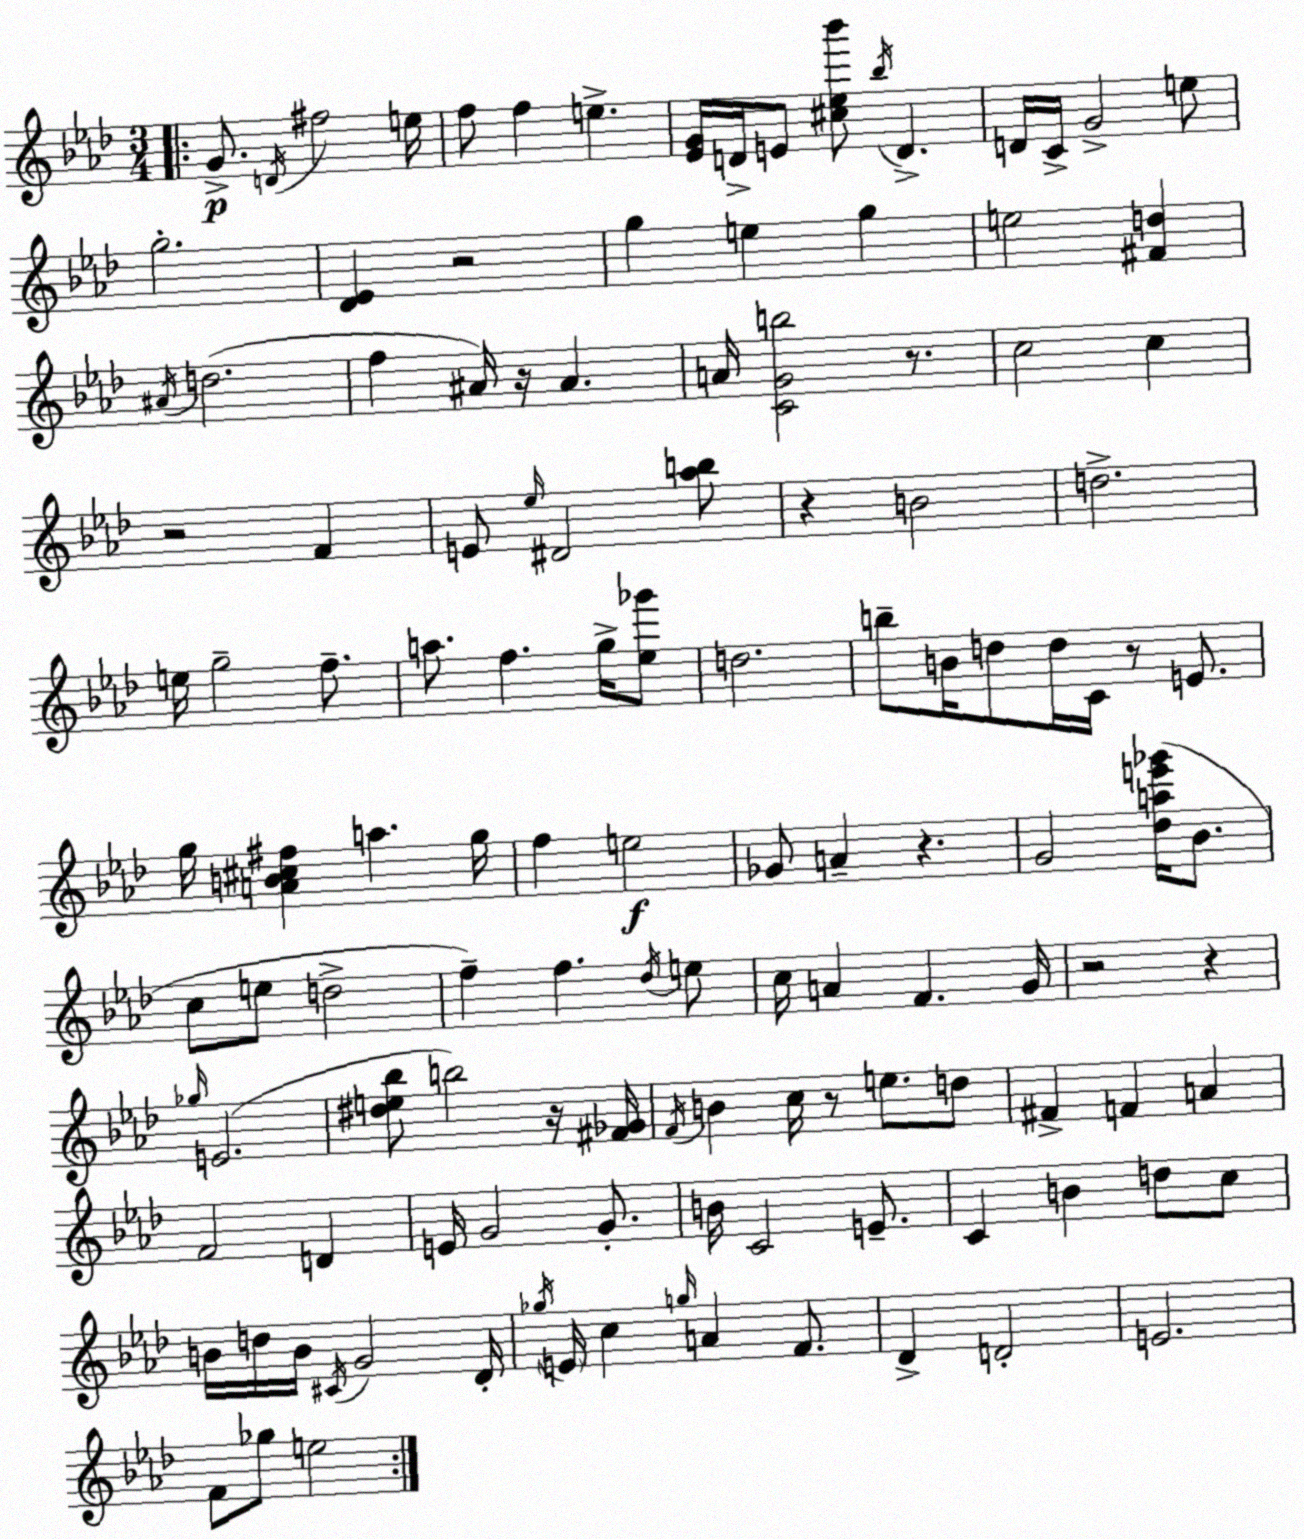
X:1
T:
M:3/4
L:1/8
K:Fm
|: !p!!accent!G3/2 {/=D/2} ^f4 =e/2 | f f2 !accent!=e3 | [EG]/2 !accent!=D/2 =E [^c_eb'] {/b/2} !accent!=D3 | =D/2 !accent!C/2 !accent!G4 =e |
.g6 | [DE]2 z4 | g2 =e2 g2 | =e4 [^F=d]2 |
{/^A/2} (=d6 | f2 ^A/2) z/2 ^A3 | =A/2 [CG=b]4 z3/2 | c4 c2 |
z4 F2 | =E {_e/2} ^D4 [a=b] | z2 =B4 | !accent!=d6 |
=e/2 !tenuto!g4 !tenuto!f3/2 | =a3/2 f3 !accent!g/2 [e_g'] | =d6 | !tenuto!=b =B/2 =d =d/2 C/2 z =E3/2 |
g/2 [=A=B^c^f]2 =a3 g/2 | f2 !f!=e4 | _G !tenuto!=A2 z3 | G4 ([d=a=e'_g']/2 B3/2 |
c =e !accent!=d4 | !tenuto!f2) f3 {/d/2} =e | c/2 =A2 F3 G/2 | z4 z2 |
{_g/2} (=E6 | [^d=eb] =b4) z/2 [^F_G]/2 | {/F/2} =B2 c/2 z =e3/2 =d | !accent!^F2 =F2 =A2 |
F4 =D2 | =E/2 G4 .G3/2 | =B/2 C4 !tenuto!=E3/2 | C2 =B2 =d c |
=B/2 =d/2 =B/2 {/^C/2} G4 ._D/2 | {/_g/2} =E/2 c2 {=g/2} =A2 F3/2 | !accent!D2 .=D4 | =E6 |
F _g =e4 :|